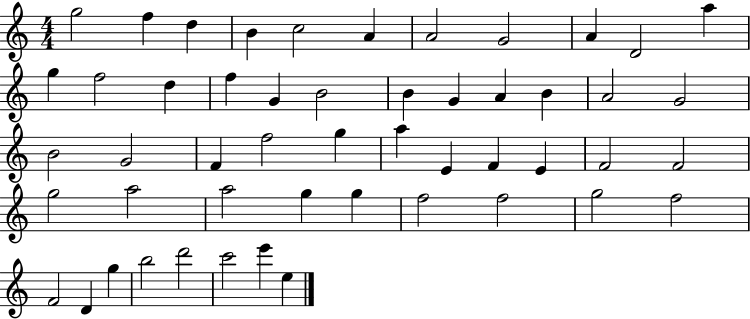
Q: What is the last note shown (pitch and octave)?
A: E5